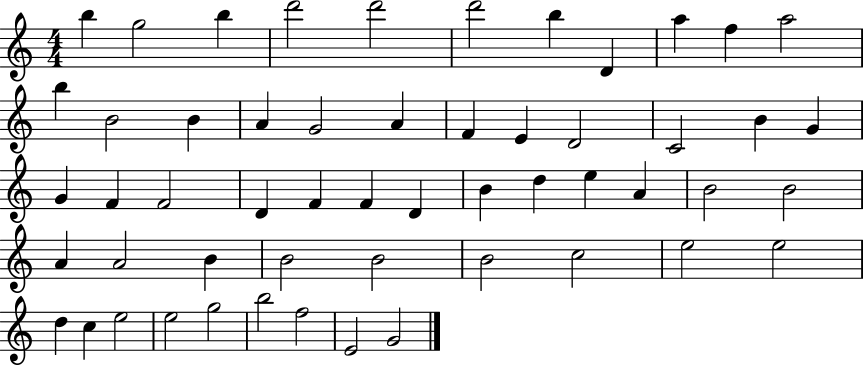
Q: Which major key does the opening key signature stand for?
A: C major